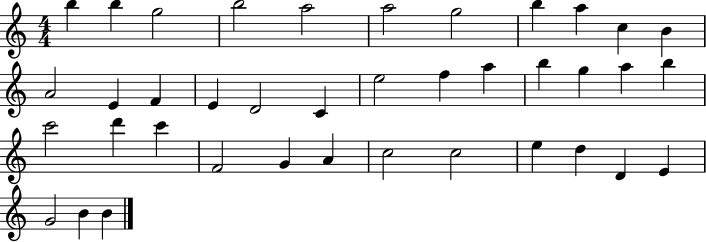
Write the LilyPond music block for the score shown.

{
  \clef treble
  \numericTimeSignature
  \time 4/4
  \key c \major
  b''4 b''4 g''2 | b''2 a''2 | a''2 g''2 | b''4 a''4 c''4 b'4 | \break a'2 e'4 f'4 | e'4 d'2 c'4 | e''2 f''4 a''4 | b''4 g''4 a''4 b''4 | \break c'''2 d'''4 c'''4 | f'2 g'4 a'4 | c''2 c''2 | e''4 d''4 d'4 e'4 | \break g'2 b'4 b'4 | \bar "|."
}